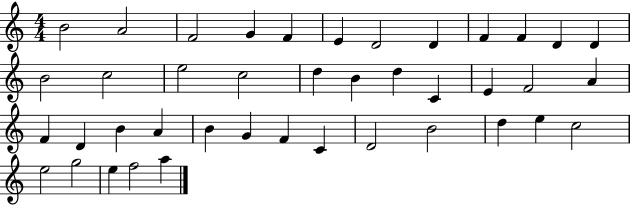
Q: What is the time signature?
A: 4/4